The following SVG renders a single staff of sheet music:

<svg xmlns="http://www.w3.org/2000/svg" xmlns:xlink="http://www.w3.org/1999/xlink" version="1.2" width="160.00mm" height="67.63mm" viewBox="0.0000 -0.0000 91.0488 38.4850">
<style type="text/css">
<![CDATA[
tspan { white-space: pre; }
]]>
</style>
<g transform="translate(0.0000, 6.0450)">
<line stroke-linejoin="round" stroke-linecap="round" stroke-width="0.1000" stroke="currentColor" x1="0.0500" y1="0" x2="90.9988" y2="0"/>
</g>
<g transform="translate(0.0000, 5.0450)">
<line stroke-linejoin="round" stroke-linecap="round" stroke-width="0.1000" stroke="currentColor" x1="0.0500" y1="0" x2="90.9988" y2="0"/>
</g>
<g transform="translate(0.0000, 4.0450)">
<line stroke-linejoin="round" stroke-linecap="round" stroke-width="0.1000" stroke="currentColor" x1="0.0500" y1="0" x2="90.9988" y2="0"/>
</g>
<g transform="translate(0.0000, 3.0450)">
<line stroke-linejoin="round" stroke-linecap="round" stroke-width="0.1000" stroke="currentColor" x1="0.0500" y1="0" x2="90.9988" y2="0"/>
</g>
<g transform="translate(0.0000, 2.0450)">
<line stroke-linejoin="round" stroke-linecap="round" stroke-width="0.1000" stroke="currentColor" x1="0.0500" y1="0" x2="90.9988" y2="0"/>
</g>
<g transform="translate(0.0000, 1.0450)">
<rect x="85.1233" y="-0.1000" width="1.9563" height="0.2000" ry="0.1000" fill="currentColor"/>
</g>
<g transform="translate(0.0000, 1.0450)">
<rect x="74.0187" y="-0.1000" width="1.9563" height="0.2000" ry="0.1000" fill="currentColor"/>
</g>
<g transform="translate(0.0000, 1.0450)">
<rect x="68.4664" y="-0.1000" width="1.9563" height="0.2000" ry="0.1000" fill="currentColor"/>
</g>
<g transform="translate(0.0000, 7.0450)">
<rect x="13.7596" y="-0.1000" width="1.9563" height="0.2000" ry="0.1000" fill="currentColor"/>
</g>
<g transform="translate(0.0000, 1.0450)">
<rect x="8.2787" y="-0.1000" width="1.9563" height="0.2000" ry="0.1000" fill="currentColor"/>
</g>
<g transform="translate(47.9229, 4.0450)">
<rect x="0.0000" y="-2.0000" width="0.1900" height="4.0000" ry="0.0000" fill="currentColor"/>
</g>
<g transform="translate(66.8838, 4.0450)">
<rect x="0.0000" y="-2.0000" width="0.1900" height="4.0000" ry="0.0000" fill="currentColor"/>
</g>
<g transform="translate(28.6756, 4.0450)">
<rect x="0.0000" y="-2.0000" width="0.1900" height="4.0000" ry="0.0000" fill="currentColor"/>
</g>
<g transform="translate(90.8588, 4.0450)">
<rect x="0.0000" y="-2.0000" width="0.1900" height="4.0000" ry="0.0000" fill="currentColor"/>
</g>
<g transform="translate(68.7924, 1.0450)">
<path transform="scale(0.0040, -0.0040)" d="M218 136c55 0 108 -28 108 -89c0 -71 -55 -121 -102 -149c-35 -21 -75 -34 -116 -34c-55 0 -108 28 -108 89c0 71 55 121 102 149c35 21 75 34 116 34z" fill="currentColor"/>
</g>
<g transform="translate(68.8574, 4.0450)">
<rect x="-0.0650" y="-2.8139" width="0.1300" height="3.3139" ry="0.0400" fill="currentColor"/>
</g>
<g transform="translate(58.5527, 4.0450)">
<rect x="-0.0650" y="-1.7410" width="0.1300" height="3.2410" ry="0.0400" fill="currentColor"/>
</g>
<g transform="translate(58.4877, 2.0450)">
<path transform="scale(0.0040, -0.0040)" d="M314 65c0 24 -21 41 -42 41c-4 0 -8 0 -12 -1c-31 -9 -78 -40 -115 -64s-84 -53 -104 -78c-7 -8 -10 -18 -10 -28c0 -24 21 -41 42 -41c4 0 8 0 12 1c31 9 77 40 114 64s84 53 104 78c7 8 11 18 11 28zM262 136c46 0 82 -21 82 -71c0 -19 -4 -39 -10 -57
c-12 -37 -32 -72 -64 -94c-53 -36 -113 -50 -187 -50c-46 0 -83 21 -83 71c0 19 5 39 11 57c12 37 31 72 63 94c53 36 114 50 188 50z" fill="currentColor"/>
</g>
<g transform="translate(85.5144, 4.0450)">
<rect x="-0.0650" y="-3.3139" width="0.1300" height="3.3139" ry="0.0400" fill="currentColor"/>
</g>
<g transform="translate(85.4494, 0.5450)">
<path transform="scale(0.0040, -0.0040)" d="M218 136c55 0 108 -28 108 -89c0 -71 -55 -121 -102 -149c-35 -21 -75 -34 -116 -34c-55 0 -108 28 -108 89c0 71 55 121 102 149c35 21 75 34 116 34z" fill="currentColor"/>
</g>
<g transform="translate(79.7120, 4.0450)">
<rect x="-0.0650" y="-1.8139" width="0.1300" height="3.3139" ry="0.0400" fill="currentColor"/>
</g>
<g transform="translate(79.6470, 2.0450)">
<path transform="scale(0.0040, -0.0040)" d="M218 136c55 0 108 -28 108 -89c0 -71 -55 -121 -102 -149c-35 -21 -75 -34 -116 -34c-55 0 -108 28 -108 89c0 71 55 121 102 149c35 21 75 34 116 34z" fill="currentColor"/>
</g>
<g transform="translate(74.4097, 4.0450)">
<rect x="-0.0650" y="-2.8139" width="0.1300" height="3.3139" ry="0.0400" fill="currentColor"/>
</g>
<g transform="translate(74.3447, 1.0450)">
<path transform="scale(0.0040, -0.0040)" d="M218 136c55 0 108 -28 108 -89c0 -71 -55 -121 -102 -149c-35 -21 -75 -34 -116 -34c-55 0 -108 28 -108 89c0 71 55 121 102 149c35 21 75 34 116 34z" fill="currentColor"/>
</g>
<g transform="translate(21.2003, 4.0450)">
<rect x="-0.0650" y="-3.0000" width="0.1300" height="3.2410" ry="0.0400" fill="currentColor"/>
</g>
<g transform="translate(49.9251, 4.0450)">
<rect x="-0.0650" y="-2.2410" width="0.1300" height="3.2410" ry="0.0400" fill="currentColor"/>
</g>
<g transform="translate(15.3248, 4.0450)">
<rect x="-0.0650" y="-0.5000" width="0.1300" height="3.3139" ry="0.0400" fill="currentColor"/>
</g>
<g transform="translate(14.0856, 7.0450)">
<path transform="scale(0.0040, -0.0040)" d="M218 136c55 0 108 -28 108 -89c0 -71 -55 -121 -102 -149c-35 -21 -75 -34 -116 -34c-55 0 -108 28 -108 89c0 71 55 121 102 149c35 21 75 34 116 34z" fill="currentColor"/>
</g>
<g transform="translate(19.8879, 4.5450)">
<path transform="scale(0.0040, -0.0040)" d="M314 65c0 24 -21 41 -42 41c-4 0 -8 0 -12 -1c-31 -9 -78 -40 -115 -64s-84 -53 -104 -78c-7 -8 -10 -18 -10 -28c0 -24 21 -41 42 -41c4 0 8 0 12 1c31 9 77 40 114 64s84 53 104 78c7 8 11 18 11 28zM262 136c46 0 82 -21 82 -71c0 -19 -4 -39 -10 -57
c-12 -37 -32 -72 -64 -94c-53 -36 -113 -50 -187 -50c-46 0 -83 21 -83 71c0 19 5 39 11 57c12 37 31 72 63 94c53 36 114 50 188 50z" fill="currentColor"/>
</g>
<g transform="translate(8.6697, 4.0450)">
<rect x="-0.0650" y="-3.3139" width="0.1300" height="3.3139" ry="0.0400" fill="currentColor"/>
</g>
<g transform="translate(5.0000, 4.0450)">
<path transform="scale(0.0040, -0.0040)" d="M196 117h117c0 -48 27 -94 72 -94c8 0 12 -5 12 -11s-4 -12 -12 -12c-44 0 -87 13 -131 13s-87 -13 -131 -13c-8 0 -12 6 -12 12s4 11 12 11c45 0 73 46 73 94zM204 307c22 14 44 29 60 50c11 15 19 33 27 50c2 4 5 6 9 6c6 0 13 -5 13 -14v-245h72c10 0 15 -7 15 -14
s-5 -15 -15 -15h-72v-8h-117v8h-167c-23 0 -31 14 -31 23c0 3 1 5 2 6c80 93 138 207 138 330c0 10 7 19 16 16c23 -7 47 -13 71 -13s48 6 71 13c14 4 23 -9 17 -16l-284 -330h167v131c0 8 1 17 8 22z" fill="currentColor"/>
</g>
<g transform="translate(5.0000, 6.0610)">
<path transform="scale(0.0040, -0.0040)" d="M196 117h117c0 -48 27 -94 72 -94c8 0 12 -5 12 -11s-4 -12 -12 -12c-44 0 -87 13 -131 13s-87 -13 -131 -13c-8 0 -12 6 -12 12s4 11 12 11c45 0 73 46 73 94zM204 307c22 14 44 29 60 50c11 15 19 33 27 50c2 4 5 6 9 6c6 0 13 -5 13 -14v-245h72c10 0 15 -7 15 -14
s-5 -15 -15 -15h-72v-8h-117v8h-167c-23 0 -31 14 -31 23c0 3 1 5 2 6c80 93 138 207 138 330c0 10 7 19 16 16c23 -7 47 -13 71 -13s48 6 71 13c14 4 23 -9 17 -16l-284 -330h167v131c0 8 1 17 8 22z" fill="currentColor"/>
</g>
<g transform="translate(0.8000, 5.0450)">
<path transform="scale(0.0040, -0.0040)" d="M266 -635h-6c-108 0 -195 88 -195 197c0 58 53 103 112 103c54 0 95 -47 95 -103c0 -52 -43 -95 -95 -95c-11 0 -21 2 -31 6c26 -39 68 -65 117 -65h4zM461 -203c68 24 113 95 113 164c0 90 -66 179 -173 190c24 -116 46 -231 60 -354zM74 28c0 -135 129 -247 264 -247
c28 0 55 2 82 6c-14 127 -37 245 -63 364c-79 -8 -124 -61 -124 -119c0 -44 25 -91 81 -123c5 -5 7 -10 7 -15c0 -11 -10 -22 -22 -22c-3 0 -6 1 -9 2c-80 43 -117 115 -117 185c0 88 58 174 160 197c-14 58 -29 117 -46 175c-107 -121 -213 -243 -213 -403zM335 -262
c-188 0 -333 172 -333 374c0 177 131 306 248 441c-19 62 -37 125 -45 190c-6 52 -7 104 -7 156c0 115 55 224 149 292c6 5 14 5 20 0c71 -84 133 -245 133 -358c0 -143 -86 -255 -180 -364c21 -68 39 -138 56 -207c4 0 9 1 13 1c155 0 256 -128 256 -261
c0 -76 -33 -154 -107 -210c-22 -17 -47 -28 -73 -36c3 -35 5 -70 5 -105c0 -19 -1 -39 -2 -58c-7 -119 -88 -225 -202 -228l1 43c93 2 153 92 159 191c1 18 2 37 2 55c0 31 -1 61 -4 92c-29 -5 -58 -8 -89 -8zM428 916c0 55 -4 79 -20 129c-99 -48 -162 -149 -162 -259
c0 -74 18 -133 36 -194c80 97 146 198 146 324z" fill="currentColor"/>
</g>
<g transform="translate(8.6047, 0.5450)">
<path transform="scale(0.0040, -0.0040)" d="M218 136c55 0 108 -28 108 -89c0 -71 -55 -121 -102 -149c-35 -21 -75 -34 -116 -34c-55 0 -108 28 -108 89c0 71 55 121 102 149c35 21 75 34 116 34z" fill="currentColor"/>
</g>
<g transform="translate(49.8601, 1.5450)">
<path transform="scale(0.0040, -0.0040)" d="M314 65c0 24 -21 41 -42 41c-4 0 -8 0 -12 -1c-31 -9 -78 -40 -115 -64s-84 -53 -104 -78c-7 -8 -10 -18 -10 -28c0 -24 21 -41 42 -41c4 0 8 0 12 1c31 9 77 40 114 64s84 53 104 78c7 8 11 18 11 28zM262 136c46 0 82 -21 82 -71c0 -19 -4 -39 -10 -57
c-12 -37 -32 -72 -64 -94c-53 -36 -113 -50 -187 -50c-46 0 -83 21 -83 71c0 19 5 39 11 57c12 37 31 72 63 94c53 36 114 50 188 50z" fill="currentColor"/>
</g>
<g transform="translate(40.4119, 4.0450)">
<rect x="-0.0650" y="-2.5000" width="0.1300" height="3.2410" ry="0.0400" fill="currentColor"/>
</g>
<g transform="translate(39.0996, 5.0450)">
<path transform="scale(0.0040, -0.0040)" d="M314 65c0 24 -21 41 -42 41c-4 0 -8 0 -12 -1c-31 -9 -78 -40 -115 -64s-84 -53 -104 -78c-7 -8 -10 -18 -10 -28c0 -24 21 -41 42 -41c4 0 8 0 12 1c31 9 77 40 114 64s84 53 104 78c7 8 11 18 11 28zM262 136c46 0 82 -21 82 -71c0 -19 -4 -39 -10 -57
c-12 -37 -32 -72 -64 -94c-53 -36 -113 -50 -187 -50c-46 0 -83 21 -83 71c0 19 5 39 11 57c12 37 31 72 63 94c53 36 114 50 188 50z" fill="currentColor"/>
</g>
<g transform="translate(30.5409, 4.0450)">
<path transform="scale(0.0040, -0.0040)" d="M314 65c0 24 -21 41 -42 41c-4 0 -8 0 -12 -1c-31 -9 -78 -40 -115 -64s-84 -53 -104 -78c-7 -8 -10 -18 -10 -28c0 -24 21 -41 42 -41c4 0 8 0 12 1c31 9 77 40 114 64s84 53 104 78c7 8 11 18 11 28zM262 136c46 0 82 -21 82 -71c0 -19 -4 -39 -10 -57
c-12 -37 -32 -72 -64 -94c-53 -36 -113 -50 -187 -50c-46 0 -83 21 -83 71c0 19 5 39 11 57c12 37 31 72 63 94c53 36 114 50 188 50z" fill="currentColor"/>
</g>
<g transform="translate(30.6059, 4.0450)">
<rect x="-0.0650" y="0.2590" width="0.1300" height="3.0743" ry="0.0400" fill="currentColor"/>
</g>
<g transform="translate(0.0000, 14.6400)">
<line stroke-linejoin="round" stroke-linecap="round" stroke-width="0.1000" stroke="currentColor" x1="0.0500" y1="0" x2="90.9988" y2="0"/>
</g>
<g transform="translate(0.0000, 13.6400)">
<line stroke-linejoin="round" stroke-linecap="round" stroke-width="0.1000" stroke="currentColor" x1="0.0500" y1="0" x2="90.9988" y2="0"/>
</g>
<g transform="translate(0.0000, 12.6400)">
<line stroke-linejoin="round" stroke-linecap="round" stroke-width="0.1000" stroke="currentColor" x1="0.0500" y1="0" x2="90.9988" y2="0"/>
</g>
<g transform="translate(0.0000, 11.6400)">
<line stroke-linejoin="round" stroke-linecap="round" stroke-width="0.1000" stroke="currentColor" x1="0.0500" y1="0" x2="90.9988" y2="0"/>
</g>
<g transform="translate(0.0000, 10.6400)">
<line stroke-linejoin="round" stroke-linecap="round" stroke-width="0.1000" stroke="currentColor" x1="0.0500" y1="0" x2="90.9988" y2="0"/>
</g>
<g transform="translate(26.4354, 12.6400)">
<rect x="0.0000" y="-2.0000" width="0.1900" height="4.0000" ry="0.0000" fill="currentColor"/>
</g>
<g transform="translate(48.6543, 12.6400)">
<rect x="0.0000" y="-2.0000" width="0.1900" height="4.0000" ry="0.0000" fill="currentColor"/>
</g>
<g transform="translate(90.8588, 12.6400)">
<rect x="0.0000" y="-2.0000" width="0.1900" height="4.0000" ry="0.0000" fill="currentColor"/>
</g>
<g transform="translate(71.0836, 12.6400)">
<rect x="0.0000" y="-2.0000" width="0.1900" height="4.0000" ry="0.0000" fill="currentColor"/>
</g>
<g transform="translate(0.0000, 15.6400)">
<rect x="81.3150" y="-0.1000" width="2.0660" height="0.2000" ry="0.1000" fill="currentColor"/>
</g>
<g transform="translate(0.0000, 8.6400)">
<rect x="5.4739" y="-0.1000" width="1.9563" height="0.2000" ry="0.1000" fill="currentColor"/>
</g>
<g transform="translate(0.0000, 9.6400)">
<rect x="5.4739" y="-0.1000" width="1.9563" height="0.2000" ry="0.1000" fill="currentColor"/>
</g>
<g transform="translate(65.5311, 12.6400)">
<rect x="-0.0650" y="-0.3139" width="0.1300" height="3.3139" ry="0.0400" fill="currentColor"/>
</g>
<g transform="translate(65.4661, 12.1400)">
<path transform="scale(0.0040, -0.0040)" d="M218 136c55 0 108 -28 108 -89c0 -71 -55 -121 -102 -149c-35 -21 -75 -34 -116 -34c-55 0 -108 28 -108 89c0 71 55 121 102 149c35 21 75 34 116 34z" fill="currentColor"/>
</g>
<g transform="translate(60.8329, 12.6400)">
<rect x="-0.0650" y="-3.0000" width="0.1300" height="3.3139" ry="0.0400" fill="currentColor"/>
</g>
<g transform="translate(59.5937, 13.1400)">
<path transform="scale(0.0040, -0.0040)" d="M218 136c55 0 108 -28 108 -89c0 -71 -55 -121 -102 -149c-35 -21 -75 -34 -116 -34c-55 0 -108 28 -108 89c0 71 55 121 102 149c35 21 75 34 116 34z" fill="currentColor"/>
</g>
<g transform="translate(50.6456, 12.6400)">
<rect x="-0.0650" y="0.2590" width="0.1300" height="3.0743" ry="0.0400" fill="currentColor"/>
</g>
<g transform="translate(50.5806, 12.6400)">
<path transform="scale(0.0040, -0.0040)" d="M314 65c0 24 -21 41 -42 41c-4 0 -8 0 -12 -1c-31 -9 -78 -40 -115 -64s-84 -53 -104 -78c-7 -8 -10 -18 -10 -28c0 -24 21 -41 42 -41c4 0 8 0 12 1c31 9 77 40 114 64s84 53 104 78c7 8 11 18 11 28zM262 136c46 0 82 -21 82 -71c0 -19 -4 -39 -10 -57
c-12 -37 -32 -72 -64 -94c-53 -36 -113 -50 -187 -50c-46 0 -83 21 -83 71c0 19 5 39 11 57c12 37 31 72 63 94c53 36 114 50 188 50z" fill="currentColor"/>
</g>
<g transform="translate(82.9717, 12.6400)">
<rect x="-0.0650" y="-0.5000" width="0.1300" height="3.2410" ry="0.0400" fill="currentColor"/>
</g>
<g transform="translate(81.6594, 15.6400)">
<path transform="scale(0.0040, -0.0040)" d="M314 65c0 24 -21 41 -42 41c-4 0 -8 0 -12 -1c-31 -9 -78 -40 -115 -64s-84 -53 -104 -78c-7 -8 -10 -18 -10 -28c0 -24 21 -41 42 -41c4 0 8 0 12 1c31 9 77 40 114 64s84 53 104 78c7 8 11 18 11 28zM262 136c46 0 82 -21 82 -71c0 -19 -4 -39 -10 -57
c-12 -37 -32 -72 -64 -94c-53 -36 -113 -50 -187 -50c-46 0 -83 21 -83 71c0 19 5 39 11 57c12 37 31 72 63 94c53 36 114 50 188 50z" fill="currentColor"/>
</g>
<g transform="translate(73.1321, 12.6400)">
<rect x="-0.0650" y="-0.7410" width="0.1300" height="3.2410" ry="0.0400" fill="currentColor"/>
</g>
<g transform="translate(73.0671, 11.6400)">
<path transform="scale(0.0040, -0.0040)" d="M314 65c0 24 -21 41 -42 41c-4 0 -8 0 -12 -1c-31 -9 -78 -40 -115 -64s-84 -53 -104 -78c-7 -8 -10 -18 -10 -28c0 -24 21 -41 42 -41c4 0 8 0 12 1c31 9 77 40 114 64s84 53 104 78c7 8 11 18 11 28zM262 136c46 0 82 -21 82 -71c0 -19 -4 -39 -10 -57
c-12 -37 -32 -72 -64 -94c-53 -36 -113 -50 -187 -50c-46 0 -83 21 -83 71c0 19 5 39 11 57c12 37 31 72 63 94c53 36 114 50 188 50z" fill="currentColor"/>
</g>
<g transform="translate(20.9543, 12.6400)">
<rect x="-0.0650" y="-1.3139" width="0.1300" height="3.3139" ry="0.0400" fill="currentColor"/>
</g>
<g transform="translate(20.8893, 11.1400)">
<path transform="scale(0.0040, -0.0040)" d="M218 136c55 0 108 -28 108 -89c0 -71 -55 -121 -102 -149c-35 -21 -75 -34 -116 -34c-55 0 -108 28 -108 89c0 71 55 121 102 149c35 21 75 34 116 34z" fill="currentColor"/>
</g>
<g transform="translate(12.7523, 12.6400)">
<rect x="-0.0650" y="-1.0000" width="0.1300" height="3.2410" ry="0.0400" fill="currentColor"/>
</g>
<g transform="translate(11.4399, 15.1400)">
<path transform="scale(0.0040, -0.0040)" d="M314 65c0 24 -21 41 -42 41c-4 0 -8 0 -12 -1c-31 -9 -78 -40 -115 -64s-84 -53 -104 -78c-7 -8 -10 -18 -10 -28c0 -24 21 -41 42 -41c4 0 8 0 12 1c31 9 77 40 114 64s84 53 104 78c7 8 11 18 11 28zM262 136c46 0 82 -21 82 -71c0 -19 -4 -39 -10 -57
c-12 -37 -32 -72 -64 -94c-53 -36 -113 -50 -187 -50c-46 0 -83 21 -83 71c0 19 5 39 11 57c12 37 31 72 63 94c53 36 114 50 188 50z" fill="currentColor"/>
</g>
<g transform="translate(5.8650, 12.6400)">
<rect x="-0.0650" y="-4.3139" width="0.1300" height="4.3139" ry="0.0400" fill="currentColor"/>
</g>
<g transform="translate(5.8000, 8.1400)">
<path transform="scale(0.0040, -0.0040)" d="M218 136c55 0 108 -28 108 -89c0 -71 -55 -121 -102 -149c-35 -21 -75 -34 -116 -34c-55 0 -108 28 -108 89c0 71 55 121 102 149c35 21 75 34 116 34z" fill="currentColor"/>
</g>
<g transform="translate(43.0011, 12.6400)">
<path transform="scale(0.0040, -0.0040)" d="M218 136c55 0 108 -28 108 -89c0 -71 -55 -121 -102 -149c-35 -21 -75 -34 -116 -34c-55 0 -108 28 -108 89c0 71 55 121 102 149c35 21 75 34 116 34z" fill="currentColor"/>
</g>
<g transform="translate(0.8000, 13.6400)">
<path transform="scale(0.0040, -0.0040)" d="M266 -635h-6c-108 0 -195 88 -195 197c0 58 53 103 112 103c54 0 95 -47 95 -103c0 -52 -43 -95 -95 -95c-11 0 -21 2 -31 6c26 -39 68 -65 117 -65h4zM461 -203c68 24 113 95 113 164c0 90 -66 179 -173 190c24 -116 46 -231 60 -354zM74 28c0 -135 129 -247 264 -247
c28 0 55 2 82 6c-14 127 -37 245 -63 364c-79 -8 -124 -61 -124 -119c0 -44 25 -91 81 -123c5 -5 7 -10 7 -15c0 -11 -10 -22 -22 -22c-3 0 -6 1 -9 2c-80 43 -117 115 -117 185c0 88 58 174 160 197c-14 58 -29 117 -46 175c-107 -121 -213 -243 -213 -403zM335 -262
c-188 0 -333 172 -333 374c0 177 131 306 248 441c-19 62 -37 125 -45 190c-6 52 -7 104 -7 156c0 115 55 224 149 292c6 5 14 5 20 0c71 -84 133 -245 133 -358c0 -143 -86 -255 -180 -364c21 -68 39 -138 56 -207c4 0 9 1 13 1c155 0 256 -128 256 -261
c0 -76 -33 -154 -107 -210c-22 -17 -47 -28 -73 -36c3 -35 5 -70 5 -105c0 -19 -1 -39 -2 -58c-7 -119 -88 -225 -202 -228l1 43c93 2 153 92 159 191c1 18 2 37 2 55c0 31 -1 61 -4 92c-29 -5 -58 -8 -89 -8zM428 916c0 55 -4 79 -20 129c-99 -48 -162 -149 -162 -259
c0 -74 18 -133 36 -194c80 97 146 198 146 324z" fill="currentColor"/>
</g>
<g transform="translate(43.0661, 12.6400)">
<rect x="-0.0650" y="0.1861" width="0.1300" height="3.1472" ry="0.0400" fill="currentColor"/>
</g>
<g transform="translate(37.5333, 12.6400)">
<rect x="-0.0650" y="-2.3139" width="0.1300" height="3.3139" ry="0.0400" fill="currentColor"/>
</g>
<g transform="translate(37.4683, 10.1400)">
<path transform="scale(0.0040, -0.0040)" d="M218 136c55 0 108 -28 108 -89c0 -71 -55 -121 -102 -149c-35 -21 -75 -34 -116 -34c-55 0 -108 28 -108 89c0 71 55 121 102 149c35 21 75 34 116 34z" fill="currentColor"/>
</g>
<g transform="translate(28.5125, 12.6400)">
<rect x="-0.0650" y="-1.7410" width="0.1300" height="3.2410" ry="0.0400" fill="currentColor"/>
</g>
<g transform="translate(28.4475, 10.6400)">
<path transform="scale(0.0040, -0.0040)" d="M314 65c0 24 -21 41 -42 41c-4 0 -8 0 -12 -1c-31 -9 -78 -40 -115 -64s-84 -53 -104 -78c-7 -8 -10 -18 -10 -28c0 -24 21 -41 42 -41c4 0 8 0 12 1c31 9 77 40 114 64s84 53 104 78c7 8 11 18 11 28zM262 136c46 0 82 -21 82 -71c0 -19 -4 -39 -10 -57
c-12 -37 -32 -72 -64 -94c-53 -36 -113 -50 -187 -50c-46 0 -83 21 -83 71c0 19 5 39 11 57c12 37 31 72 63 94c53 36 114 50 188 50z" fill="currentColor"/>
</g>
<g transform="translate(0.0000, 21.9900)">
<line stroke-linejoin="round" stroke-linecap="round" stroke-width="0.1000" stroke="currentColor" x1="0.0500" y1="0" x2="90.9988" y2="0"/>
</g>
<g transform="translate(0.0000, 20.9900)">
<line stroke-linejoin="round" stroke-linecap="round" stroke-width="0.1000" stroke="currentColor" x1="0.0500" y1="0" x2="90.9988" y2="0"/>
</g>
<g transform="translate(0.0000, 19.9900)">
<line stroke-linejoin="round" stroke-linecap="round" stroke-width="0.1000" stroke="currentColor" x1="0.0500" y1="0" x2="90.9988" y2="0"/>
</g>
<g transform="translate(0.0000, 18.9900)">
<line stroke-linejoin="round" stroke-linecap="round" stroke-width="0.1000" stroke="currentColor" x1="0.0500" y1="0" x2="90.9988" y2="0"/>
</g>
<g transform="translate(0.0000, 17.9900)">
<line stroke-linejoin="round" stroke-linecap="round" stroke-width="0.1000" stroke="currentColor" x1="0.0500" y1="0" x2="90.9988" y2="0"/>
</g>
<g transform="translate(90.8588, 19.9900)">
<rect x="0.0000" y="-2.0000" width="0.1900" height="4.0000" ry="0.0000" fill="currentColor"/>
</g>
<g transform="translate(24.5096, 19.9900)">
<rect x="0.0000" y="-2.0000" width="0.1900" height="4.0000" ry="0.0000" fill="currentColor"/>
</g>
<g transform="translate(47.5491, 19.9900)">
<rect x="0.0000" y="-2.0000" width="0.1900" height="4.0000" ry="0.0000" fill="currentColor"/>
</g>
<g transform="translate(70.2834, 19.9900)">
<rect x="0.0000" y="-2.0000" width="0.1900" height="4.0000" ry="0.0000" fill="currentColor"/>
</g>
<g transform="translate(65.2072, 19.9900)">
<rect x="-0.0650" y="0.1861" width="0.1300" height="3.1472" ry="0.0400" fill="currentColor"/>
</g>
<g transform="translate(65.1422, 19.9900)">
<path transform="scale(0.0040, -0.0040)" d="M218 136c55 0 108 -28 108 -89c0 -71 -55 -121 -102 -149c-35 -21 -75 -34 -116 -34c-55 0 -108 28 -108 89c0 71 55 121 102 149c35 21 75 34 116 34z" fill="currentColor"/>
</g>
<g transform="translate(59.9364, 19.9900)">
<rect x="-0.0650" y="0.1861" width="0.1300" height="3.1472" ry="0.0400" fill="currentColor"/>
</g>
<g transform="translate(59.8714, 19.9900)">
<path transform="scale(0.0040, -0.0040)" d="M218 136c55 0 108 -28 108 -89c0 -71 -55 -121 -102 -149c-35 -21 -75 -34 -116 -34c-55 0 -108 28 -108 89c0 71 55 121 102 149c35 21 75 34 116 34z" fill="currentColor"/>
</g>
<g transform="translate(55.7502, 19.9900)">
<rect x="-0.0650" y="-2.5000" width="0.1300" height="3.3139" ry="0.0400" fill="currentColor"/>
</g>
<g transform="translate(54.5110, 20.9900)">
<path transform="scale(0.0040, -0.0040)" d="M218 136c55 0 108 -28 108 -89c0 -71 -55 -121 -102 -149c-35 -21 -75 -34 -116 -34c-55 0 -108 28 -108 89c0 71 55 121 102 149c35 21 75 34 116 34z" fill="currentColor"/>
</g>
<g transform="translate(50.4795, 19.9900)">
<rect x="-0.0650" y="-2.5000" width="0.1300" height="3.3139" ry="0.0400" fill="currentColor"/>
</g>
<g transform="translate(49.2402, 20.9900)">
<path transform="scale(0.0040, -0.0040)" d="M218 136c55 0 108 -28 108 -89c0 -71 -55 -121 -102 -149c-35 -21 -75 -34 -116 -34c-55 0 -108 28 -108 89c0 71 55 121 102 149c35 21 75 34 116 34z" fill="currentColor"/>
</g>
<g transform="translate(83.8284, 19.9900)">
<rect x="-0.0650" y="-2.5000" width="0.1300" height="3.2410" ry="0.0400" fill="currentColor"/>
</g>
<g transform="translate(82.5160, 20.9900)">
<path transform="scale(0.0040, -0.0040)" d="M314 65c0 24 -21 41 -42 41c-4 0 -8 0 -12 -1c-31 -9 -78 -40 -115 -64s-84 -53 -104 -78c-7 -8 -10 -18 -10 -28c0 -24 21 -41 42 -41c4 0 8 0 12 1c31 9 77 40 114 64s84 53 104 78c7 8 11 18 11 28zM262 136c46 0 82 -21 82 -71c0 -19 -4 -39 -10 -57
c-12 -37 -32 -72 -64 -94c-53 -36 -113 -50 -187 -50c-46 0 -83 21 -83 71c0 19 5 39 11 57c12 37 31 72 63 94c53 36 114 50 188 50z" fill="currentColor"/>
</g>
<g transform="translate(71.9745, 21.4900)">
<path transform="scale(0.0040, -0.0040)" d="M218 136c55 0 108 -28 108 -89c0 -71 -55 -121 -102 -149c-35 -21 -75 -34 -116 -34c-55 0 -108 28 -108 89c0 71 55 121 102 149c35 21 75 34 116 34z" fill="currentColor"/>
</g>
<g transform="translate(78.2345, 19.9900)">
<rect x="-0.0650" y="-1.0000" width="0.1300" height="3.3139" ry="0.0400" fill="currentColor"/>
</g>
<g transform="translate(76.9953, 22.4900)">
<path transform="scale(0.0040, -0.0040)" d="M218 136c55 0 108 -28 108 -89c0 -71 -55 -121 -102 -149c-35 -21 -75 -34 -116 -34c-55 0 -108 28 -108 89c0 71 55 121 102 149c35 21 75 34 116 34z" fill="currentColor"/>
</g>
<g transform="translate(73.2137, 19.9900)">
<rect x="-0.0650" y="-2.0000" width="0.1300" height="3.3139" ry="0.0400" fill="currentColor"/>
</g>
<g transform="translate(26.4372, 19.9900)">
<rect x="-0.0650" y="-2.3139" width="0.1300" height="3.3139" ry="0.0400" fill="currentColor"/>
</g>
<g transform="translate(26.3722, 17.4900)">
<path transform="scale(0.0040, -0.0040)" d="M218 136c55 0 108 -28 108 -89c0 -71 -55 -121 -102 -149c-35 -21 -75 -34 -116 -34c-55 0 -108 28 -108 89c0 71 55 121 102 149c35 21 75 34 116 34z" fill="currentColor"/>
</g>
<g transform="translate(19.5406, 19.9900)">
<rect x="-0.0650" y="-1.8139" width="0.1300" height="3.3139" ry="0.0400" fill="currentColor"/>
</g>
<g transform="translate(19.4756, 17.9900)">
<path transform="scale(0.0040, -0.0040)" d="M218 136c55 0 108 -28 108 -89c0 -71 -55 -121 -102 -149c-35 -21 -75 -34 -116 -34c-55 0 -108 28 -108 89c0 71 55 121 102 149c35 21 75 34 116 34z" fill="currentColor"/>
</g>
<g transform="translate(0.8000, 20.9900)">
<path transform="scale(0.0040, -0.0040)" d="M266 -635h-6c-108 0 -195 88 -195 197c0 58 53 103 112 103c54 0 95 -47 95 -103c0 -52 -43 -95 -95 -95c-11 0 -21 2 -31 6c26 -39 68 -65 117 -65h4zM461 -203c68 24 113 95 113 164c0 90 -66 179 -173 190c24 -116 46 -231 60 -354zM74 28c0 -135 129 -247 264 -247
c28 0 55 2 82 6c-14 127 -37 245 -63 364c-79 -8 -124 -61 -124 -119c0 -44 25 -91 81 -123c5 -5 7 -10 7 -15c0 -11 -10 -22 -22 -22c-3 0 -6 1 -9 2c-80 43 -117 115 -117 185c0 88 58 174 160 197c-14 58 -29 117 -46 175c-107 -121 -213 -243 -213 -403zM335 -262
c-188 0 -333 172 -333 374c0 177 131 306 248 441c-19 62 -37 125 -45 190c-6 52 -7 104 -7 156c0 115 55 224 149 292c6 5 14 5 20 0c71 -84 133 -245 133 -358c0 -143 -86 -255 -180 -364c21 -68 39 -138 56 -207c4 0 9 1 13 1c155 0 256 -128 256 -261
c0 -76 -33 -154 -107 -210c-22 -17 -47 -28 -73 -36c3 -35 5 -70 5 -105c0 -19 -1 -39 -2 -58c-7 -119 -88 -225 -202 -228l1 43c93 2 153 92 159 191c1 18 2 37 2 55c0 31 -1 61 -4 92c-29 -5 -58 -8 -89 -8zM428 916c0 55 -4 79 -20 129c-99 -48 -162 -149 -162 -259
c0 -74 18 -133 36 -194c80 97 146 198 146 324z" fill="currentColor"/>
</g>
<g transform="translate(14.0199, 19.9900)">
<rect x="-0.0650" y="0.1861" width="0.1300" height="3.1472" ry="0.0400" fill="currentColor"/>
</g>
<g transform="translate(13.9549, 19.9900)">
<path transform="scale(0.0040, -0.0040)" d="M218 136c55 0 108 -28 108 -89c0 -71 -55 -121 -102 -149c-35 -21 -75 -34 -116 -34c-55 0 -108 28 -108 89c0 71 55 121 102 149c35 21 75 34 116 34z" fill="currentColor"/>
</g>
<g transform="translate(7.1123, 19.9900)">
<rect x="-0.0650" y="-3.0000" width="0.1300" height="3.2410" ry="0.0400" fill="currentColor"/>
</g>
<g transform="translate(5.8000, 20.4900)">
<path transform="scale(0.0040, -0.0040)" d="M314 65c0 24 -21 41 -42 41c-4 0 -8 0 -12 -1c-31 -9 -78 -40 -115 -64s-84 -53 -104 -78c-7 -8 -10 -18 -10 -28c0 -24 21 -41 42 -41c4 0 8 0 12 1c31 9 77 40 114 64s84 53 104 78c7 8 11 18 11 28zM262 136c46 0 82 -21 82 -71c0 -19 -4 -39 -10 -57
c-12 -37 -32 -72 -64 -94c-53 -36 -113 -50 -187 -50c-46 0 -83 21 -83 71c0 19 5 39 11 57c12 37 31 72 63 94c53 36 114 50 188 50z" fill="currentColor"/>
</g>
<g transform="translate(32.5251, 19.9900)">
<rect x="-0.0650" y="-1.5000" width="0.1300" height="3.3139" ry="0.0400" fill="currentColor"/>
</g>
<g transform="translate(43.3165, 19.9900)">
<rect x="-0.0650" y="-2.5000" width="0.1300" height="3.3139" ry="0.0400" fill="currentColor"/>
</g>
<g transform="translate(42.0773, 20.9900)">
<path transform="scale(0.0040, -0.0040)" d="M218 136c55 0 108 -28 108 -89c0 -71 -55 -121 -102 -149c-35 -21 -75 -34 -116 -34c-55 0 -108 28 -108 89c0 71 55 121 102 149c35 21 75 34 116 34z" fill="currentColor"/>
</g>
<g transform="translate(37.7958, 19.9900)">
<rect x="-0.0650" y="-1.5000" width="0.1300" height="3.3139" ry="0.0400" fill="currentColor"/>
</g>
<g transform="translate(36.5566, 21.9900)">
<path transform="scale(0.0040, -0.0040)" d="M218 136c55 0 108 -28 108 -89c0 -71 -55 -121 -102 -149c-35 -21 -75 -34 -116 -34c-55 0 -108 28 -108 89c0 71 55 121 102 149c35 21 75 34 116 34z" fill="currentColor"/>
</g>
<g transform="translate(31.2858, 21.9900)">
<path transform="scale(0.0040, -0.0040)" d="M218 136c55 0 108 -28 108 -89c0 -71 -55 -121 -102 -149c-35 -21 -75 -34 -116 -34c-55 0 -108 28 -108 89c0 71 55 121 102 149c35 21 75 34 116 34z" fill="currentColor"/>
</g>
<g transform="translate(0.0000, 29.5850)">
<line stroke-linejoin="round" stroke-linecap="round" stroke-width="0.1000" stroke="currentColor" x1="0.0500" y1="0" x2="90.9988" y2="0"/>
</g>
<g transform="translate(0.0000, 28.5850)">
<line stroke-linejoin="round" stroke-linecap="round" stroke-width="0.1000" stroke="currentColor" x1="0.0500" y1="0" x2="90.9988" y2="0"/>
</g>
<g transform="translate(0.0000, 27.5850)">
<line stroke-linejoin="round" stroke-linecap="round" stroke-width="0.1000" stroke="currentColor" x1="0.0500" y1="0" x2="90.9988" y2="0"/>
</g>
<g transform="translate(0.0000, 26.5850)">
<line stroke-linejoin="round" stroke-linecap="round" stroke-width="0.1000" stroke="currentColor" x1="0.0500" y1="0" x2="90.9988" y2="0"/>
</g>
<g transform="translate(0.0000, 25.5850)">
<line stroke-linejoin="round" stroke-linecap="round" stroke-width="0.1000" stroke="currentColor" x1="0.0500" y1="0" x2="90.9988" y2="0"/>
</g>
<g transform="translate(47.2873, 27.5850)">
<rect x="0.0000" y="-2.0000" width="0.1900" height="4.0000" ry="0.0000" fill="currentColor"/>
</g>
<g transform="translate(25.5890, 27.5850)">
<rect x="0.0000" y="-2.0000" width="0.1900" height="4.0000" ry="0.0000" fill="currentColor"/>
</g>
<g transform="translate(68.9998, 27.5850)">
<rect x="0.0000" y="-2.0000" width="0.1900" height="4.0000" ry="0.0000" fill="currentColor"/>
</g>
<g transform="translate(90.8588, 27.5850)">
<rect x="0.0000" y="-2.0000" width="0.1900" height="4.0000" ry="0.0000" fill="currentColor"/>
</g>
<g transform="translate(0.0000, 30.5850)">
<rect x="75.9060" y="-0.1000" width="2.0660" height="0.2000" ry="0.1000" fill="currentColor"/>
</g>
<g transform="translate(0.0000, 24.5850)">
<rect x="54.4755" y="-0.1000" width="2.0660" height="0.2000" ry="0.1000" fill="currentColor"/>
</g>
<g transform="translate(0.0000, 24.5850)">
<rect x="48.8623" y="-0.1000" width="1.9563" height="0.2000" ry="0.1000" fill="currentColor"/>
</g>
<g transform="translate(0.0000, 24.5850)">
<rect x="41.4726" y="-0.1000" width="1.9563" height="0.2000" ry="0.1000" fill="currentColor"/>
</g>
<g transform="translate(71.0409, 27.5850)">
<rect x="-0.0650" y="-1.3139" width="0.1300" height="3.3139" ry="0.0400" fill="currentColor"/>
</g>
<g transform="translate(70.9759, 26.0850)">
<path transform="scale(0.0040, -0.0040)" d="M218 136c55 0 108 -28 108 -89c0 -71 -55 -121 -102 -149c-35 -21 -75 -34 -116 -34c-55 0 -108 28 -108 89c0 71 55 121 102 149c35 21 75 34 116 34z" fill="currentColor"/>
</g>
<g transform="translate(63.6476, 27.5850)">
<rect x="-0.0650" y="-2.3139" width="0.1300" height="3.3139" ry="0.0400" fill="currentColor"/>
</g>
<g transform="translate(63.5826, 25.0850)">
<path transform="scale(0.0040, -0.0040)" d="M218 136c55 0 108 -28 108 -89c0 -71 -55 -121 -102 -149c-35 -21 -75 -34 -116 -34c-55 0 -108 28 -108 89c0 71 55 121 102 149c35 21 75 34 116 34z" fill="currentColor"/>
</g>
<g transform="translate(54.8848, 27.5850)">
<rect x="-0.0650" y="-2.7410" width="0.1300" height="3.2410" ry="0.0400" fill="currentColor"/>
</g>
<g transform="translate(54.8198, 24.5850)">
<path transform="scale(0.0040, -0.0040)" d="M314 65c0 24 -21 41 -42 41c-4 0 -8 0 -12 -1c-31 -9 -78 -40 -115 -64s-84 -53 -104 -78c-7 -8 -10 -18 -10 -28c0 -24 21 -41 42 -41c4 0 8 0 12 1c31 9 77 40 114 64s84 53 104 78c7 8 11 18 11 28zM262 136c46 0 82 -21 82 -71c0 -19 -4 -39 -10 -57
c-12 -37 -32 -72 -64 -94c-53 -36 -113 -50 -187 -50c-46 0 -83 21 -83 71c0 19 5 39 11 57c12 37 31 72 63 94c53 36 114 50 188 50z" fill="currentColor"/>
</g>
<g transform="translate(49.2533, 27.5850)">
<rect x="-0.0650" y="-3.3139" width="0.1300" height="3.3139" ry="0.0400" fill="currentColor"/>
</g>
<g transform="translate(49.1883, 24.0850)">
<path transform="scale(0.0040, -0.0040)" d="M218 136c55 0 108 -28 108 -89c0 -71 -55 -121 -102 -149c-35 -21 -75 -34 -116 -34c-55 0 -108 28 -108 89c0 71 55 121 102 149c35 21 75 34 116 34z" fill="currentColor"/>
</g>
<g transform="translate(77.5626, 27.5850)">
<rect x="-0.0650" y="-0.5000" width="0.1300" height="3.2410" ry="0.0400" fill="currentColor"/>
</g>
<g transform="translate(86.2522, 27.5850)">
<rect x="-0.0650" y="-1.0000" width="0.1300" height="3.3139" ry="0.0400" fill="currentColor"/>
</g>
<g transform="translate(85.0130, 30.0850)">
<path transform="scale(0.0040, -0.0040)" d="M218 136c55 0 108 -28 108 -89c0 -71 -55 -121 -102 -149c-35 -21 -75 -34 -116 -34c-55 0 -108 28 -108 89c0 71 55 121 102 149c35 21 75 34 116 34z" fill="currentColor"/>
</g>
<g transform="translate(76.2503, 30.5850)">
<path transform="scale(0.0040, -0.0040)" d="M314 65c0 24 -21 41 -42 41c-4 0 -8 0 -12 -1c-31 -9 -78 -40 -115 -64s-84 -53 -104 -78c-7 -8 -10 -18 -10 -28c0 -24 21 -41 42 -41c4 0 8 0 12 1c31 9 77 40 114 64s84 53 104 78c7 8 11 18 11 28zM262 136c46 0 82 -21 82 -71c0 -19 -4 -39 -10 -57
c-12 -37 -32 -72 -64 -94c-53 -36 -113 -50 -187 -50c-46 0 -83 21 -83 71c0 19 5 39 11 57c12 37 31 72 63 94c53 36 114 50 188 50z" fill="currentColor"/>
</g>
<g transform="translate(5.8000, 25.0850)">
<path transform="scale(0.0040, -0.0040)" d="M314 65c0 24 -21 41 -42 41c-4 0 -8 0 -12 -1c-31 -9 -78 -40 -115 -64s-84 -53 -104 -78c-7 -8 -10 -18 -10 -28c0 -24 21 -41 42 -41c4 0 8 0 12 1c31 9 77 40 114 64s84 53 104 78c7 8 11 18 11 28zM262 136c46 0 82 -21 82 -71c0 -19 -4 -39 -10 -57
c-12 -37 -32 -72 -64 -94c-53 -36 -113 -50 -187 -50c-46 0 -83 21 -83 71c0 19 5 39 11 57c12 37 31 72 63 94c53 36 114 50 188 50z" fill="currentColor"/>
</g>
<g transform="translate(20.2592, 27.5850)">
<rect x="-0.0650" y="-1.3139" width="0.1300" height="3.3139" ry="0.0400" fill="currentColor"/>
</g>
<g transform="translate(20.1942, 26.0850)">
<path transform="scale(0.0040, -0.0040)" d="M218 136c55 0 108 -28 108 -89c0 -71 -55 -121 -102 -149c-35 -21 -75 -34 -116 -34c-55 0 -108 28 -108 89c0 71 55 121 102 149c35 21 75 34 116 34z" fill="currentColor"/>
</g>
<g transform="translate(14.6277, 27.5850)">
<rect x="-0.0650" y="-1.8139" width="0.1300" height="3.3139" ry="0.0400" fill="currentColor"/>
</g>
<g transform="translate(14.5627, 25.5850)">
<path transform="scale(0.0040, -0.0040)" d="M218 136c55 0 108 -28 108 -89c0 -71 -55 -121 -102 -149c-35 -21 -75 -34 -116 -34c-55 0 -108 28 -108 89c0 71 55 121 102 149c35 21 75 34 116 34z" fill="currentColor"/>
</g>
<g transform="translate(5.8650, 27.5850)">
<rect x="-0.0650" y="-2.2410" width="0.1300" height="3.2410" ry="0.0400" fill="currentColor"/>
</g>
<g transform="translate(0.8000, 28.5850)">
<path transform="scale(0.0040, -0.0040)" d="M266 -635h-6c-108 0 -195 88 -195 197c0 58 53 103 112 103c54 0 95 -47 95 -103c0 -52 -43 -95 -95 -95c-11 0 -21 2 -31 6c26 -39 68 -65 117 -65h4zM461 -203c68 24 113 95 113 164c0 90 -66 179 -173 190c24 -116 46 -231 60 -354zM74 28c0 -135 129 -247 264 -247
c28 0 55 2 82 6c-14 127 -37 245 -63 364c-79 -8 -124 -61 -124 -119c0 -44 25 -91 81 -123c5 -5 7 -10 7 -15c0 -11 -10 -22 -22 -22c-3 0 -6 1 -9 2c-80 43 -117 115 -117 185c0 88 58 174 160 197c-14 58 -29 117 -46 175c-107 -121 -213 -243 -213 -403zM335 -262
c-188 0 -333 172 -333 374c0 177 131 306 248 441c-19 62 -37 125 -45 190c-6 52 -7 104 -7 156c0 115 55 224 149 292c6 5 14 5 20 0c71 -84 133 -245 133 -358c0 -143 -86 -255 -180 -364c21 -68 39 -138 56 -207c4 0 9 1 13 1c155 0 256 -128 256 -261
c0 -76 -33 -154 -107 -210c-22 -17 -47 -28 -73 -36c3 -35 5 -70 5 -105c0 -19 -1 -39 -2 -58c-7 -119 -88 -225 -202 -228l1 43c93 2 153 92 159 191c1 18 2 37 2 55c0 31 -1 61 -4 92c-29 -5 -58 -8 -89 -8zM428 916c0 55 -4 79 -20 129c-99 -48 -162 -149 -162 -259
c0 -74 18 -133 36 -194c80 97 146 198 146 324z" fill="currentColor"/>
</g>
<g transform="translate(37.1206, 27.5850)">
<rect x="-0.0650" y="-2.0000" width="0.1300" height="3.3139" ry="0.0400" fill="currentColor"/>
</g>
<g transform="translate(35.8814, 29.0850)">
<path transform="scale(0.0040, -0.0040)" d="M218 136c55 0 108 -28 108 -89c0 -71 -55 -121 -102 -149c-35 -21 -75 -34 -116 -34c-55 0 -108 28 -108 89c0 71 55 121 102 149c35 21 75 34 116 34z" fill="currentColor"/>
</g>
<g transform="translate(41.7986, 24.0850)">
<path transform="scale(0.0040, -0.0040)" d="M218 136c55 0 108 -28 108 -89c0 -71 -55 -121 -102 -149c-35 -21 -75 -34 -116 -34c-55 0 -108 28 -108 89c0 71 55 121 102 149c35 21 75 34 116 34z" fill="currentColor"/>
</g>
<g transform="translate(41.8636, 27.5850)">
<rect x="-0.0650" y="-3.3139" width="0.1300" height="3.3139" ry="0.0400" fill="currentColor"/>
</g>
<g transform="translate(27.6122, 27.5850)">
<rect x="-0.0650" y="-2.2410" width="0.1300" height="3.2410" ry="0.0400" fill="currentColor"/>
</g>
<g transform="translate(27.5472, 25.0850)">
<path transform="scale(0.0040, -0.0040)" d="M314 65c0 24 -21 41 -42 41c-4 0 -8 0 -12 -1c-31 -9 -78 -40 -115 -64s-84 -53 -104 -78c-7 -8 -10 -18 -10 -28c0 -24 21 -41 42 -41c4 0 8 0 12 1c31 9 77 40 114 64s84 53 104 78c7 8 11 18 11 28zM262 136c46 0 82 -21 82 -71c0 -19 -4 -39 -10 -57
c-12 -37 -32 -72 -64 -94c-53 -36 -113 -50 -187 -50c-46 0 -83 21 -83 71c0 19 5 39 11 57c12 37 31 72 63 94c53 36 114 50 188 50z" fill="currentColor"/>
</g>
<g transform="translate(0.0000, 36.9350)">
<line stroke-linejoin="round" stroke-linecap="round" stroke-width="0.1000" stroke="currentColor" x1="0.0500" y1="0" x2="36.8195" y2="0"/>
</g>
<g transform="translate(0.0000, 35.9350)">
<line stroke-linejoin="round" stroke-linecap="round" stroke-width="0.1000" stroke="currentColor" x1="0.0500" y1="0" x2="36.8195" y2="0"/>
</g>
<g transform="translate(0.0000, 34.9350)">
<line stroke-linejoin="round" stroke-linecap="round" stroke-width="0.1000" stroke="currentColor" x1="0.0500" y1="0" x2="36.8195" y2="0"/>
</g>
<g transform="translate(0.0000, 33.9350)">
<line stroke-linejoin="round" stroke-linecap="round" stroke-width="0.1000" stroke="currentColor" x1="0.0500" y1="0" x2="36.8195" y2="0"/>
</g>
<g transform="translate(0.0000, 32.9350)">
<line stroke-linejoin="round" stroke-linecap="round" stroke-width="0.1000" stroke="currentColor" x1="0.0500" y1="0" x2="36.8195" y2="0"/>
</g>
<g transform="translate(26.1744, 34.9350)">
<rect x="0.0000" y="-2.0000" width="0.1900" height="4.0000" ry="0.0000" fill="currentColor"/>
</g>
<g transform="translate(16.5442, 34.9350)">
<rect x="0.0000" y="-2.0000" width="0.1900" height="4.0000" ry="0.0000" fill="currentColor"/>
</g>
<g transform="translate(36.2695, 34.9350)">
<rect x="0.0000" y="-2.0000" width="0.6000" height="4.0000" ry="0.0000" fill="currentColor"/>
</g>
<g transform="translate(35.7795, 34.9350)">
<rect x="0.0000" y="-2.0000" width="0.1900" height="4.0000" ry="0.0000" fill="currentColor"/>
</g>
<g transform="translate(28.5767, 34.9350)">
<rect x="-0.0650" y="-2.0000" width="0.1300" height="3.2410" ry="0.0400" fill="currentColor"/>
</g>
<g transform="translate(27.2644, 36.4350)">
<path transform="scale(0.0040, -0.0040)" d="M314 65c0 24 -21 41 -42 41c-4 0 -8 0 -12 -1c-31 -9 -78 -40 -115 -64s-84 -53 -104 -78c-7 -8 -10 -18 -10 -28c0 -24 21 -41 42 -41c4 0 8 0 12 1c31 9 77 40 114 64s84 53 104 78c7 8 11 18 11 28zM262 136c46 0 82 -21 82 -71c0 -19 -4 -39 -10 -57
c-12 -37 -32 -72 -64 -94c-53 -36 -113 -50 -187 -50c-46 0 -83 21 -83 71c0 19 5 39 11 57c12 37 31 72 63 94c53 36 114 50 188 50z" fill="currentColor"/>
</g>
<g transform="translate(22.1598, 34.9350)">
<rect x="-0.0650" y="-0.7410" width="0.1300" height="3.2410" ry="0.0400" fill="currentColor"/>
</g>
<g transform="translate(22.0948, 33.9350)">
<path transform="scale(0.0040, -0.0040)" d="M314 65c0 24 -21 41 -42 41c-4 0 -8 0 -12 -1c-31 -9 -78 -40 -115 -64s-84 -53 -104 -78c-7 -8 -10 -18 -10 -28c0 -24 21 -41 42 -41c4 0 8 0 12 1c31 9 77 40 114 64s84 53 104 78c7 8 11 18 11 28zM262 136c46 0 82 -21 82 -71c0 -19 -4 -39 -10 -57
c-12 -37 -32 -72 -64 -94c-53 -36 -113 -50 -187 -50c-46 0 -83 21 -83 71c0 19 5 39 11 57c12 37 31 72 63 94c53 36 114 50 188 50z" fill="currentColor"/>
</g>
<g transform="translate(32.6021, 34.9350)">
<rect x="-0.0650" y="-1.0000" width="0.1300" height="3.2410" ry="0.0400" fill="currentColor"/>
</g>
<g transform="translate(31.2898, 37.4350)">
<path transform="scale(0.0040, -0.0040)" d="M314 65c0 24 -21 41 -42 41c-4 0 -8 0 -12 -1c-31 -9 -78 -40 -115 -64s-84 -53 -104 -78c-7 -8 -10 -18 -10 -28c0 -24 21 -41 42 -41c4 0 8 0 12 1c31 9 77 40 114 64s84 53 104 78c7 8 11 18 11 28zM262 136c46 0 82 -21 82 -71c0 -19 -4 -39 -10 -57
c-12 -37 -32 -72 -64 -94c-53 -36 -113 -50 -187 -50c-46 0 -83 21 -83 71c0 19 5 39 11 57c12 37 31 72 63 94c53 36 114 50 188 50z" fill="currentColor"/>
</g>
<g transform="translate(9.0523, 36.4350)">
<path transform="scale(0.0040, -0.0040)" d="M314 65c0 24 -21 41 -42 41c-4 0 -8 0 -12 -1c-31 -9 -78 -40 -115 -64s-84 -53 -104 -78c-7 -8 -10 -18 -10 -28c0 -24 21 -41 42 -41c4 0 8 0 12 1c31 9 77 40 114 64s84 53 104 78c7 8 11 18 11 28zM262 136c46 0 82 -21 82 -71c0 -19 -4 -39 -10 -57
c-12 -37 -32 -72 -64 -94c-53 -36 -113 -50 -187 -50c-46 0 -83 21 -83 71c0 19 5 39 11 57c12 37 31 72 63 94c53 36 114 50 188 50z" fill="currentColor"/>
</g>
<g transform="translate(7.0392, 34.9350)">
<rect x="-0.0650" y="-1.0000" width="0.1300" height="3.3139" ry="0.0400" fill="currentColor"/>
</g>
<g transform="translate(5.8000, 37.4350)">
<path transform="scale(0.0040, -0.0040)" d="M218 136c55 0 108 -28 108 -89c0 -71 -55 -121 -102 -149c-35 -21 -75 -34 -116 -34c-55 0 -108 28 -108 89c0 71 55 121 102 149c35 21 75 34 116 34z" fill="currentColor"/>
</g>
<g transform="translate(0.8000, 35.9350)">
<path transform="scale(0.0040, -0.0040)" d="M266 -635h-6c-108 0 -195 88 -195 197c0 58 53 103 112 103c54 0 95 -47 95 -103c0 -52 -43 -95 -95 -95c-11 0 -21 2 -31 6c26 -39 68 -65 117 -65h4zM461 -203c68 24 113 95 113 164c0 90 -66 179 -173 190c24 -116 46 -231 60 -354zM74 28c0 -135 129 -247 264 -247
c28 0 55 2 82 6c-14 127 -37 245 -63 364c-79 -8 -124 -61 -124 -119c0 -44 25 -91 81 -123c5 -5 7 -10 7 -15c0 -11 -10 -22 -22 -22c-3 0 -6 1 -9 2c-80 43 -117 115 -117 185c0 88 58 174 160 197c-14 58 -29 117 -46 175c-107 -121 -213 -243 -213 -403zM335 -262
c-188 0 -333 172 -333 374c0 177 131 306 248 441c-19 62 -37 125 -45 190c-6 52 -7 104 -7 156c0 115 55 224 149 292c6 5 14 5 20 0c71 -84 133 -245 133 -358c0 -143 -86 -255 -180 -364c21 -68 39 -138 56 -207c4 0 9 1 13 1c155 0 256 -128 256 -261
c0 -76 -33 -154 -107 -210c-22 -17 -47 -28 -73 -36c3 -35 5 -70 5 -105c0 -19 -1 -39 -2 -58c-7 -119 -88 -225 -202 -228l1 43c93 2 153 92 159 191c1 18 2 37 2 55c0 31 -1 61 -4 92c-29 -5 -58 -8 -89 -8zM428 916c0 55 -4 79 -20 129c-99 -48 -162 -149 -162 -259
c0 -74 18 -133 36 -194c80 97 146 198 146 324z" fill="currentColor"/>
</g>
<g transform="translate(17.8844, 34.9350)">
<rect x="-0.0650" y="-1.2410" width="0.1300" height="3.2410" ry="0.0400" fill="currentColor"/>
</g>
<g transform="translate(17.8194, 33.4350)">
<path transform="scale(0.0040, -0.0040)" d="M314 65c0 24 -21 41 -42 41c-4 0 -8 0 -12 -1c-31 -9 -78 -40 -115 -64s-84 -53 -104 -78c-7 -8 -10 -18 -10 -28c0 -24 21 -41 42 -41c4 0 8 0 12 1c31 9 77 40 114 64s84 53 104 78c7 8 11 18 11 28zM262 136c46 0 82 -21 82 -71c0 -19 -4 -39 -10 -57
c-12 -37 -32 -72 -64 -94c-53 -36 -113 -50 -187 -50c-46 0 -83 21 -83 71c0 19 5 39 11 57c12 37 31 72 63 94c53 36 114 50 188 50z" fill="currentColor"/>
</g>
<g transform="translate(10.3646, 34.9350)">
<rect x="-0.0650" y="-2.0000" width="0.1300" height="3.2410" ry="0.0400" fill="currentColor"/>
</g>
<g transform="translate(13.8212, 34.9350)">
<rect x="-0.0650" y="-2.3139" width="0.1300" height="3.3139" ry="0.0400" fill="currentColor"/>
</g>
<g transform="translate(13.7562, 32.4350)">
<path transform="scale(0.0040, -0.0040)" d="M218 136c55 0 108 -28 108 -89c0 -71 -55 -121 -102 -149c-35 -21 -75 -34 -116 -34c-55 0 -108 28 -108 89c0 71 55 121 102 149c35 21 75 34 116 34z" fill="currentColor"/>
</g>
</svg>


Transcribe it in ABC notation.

X:1
T:
M:4/4
L:1/8
K:C
b2 C2 A4 | B4 G4 | g4 f4 | a2 a2 f2 b2 |
d'2 D4 e2 | f4 g2 B2 | B4 A2 c2 | d4 C4 |
A4 B2 f2 | g2 E2 E2 G2 | G2 G2 B2 B2 | F2 D2 G4 |
g4 f2 e2 | g4 F2 b2 | b2 a4 g2 | e2 C4 D2 |
D2 F4 g2 | e4 d4 | F4 D4 |]